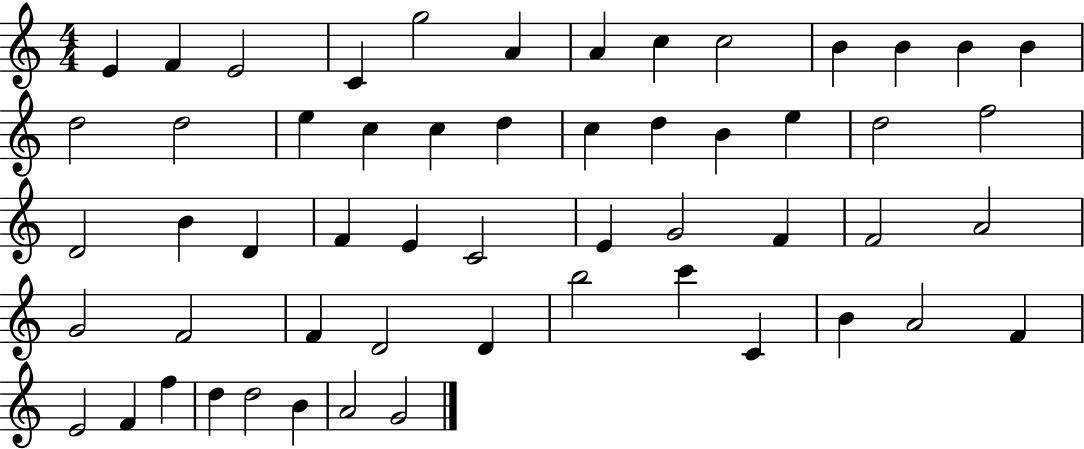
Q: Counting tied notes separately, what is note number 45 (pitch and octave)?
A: B4